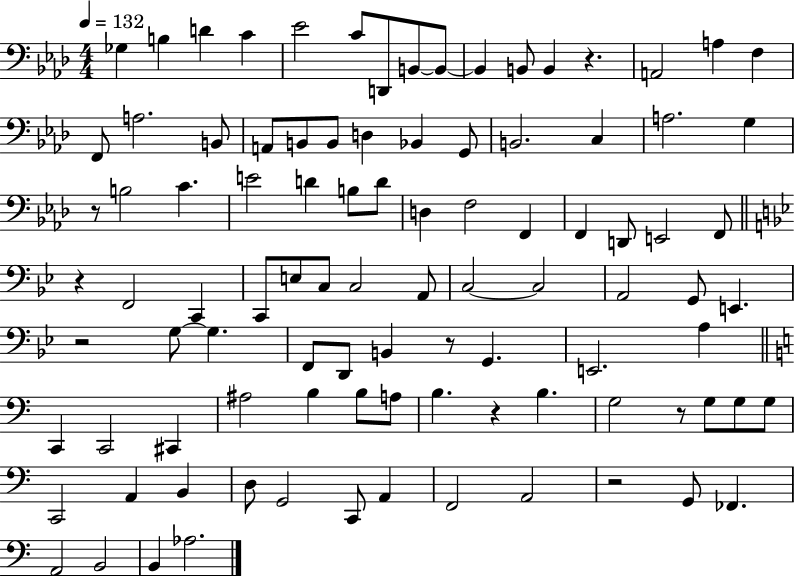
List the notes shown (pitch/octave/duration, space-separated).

Gb3/q B3/q D4/q C4/q Eb4/h C4/e D2/e B2/e B2/e B2/q B2/e B2/q R/q. A2/h A3/q F3/q F2/e A3/h. B2/e A2/e B2/e B2/e D3/q Bb2/q G2/e B2/h. C3/q A3/h. G3/q R/e B3/h C4/q. E4/h D4/q B3/e D4/e D3/q F3/h F2/q F2/q D2/e E2/h F2/e R/q F2/h C2/q C2/e E3/e C3/e C3/h A2/e C3/h C3/h A2/h G2/e E2/q. R/h G3/e G3/q. F2/e D2/e B2/q R/e G2/q. E2/h. A3/q C2/q C2/h C#2/q A#3/h B3/q B3/e A3/e B3/q. R/q B3/q. G3/h R/e G3/e G3/e G3/e C2/h A2/q B2/q D3/e G2/h C2/e A2/q F2/h A2/h R/h G2/e Fb2/q. A2/h B2/h B2/q Ab3/h.